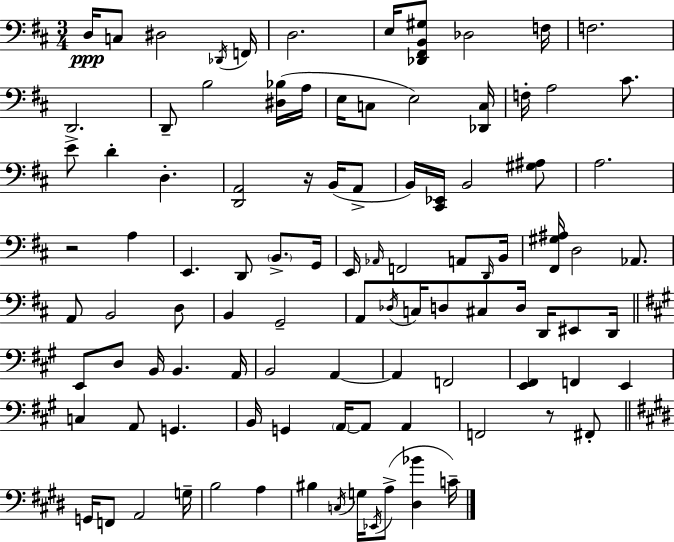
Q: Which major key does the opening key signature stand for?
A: D major